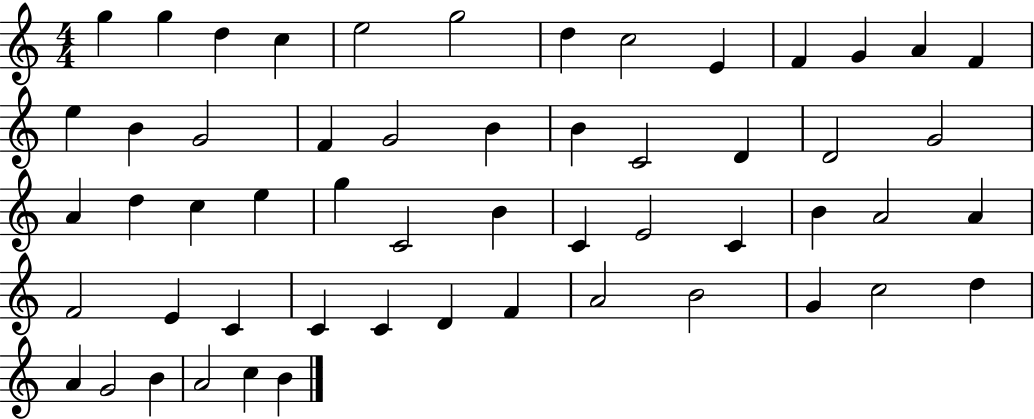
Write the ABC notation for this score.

X:1
T:
M:4/4
L:1/8
K:C
g2 g2 d2 c2 | e4 g4 | d2 c4 E2 | F2 G2 A2 F2 |
e2 B2 G4 | F2 G4 B2 | B2 C4 D2 | D4 G4 |
A2 d2 c2 e2 | g2 C4 B2 | C2 E4 C2 | B2 A4 A2 |
F4 E2 C2 | C2 C2 D2 F2 | A4 B4 | G2 c4 d2 |
A2 G4 B2 | A4 c2 B2 |]